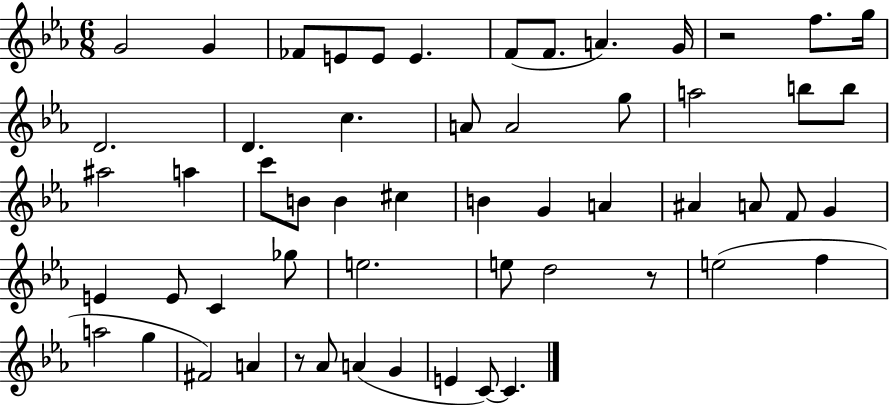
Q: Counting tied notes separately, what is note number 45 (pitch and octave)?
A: G5